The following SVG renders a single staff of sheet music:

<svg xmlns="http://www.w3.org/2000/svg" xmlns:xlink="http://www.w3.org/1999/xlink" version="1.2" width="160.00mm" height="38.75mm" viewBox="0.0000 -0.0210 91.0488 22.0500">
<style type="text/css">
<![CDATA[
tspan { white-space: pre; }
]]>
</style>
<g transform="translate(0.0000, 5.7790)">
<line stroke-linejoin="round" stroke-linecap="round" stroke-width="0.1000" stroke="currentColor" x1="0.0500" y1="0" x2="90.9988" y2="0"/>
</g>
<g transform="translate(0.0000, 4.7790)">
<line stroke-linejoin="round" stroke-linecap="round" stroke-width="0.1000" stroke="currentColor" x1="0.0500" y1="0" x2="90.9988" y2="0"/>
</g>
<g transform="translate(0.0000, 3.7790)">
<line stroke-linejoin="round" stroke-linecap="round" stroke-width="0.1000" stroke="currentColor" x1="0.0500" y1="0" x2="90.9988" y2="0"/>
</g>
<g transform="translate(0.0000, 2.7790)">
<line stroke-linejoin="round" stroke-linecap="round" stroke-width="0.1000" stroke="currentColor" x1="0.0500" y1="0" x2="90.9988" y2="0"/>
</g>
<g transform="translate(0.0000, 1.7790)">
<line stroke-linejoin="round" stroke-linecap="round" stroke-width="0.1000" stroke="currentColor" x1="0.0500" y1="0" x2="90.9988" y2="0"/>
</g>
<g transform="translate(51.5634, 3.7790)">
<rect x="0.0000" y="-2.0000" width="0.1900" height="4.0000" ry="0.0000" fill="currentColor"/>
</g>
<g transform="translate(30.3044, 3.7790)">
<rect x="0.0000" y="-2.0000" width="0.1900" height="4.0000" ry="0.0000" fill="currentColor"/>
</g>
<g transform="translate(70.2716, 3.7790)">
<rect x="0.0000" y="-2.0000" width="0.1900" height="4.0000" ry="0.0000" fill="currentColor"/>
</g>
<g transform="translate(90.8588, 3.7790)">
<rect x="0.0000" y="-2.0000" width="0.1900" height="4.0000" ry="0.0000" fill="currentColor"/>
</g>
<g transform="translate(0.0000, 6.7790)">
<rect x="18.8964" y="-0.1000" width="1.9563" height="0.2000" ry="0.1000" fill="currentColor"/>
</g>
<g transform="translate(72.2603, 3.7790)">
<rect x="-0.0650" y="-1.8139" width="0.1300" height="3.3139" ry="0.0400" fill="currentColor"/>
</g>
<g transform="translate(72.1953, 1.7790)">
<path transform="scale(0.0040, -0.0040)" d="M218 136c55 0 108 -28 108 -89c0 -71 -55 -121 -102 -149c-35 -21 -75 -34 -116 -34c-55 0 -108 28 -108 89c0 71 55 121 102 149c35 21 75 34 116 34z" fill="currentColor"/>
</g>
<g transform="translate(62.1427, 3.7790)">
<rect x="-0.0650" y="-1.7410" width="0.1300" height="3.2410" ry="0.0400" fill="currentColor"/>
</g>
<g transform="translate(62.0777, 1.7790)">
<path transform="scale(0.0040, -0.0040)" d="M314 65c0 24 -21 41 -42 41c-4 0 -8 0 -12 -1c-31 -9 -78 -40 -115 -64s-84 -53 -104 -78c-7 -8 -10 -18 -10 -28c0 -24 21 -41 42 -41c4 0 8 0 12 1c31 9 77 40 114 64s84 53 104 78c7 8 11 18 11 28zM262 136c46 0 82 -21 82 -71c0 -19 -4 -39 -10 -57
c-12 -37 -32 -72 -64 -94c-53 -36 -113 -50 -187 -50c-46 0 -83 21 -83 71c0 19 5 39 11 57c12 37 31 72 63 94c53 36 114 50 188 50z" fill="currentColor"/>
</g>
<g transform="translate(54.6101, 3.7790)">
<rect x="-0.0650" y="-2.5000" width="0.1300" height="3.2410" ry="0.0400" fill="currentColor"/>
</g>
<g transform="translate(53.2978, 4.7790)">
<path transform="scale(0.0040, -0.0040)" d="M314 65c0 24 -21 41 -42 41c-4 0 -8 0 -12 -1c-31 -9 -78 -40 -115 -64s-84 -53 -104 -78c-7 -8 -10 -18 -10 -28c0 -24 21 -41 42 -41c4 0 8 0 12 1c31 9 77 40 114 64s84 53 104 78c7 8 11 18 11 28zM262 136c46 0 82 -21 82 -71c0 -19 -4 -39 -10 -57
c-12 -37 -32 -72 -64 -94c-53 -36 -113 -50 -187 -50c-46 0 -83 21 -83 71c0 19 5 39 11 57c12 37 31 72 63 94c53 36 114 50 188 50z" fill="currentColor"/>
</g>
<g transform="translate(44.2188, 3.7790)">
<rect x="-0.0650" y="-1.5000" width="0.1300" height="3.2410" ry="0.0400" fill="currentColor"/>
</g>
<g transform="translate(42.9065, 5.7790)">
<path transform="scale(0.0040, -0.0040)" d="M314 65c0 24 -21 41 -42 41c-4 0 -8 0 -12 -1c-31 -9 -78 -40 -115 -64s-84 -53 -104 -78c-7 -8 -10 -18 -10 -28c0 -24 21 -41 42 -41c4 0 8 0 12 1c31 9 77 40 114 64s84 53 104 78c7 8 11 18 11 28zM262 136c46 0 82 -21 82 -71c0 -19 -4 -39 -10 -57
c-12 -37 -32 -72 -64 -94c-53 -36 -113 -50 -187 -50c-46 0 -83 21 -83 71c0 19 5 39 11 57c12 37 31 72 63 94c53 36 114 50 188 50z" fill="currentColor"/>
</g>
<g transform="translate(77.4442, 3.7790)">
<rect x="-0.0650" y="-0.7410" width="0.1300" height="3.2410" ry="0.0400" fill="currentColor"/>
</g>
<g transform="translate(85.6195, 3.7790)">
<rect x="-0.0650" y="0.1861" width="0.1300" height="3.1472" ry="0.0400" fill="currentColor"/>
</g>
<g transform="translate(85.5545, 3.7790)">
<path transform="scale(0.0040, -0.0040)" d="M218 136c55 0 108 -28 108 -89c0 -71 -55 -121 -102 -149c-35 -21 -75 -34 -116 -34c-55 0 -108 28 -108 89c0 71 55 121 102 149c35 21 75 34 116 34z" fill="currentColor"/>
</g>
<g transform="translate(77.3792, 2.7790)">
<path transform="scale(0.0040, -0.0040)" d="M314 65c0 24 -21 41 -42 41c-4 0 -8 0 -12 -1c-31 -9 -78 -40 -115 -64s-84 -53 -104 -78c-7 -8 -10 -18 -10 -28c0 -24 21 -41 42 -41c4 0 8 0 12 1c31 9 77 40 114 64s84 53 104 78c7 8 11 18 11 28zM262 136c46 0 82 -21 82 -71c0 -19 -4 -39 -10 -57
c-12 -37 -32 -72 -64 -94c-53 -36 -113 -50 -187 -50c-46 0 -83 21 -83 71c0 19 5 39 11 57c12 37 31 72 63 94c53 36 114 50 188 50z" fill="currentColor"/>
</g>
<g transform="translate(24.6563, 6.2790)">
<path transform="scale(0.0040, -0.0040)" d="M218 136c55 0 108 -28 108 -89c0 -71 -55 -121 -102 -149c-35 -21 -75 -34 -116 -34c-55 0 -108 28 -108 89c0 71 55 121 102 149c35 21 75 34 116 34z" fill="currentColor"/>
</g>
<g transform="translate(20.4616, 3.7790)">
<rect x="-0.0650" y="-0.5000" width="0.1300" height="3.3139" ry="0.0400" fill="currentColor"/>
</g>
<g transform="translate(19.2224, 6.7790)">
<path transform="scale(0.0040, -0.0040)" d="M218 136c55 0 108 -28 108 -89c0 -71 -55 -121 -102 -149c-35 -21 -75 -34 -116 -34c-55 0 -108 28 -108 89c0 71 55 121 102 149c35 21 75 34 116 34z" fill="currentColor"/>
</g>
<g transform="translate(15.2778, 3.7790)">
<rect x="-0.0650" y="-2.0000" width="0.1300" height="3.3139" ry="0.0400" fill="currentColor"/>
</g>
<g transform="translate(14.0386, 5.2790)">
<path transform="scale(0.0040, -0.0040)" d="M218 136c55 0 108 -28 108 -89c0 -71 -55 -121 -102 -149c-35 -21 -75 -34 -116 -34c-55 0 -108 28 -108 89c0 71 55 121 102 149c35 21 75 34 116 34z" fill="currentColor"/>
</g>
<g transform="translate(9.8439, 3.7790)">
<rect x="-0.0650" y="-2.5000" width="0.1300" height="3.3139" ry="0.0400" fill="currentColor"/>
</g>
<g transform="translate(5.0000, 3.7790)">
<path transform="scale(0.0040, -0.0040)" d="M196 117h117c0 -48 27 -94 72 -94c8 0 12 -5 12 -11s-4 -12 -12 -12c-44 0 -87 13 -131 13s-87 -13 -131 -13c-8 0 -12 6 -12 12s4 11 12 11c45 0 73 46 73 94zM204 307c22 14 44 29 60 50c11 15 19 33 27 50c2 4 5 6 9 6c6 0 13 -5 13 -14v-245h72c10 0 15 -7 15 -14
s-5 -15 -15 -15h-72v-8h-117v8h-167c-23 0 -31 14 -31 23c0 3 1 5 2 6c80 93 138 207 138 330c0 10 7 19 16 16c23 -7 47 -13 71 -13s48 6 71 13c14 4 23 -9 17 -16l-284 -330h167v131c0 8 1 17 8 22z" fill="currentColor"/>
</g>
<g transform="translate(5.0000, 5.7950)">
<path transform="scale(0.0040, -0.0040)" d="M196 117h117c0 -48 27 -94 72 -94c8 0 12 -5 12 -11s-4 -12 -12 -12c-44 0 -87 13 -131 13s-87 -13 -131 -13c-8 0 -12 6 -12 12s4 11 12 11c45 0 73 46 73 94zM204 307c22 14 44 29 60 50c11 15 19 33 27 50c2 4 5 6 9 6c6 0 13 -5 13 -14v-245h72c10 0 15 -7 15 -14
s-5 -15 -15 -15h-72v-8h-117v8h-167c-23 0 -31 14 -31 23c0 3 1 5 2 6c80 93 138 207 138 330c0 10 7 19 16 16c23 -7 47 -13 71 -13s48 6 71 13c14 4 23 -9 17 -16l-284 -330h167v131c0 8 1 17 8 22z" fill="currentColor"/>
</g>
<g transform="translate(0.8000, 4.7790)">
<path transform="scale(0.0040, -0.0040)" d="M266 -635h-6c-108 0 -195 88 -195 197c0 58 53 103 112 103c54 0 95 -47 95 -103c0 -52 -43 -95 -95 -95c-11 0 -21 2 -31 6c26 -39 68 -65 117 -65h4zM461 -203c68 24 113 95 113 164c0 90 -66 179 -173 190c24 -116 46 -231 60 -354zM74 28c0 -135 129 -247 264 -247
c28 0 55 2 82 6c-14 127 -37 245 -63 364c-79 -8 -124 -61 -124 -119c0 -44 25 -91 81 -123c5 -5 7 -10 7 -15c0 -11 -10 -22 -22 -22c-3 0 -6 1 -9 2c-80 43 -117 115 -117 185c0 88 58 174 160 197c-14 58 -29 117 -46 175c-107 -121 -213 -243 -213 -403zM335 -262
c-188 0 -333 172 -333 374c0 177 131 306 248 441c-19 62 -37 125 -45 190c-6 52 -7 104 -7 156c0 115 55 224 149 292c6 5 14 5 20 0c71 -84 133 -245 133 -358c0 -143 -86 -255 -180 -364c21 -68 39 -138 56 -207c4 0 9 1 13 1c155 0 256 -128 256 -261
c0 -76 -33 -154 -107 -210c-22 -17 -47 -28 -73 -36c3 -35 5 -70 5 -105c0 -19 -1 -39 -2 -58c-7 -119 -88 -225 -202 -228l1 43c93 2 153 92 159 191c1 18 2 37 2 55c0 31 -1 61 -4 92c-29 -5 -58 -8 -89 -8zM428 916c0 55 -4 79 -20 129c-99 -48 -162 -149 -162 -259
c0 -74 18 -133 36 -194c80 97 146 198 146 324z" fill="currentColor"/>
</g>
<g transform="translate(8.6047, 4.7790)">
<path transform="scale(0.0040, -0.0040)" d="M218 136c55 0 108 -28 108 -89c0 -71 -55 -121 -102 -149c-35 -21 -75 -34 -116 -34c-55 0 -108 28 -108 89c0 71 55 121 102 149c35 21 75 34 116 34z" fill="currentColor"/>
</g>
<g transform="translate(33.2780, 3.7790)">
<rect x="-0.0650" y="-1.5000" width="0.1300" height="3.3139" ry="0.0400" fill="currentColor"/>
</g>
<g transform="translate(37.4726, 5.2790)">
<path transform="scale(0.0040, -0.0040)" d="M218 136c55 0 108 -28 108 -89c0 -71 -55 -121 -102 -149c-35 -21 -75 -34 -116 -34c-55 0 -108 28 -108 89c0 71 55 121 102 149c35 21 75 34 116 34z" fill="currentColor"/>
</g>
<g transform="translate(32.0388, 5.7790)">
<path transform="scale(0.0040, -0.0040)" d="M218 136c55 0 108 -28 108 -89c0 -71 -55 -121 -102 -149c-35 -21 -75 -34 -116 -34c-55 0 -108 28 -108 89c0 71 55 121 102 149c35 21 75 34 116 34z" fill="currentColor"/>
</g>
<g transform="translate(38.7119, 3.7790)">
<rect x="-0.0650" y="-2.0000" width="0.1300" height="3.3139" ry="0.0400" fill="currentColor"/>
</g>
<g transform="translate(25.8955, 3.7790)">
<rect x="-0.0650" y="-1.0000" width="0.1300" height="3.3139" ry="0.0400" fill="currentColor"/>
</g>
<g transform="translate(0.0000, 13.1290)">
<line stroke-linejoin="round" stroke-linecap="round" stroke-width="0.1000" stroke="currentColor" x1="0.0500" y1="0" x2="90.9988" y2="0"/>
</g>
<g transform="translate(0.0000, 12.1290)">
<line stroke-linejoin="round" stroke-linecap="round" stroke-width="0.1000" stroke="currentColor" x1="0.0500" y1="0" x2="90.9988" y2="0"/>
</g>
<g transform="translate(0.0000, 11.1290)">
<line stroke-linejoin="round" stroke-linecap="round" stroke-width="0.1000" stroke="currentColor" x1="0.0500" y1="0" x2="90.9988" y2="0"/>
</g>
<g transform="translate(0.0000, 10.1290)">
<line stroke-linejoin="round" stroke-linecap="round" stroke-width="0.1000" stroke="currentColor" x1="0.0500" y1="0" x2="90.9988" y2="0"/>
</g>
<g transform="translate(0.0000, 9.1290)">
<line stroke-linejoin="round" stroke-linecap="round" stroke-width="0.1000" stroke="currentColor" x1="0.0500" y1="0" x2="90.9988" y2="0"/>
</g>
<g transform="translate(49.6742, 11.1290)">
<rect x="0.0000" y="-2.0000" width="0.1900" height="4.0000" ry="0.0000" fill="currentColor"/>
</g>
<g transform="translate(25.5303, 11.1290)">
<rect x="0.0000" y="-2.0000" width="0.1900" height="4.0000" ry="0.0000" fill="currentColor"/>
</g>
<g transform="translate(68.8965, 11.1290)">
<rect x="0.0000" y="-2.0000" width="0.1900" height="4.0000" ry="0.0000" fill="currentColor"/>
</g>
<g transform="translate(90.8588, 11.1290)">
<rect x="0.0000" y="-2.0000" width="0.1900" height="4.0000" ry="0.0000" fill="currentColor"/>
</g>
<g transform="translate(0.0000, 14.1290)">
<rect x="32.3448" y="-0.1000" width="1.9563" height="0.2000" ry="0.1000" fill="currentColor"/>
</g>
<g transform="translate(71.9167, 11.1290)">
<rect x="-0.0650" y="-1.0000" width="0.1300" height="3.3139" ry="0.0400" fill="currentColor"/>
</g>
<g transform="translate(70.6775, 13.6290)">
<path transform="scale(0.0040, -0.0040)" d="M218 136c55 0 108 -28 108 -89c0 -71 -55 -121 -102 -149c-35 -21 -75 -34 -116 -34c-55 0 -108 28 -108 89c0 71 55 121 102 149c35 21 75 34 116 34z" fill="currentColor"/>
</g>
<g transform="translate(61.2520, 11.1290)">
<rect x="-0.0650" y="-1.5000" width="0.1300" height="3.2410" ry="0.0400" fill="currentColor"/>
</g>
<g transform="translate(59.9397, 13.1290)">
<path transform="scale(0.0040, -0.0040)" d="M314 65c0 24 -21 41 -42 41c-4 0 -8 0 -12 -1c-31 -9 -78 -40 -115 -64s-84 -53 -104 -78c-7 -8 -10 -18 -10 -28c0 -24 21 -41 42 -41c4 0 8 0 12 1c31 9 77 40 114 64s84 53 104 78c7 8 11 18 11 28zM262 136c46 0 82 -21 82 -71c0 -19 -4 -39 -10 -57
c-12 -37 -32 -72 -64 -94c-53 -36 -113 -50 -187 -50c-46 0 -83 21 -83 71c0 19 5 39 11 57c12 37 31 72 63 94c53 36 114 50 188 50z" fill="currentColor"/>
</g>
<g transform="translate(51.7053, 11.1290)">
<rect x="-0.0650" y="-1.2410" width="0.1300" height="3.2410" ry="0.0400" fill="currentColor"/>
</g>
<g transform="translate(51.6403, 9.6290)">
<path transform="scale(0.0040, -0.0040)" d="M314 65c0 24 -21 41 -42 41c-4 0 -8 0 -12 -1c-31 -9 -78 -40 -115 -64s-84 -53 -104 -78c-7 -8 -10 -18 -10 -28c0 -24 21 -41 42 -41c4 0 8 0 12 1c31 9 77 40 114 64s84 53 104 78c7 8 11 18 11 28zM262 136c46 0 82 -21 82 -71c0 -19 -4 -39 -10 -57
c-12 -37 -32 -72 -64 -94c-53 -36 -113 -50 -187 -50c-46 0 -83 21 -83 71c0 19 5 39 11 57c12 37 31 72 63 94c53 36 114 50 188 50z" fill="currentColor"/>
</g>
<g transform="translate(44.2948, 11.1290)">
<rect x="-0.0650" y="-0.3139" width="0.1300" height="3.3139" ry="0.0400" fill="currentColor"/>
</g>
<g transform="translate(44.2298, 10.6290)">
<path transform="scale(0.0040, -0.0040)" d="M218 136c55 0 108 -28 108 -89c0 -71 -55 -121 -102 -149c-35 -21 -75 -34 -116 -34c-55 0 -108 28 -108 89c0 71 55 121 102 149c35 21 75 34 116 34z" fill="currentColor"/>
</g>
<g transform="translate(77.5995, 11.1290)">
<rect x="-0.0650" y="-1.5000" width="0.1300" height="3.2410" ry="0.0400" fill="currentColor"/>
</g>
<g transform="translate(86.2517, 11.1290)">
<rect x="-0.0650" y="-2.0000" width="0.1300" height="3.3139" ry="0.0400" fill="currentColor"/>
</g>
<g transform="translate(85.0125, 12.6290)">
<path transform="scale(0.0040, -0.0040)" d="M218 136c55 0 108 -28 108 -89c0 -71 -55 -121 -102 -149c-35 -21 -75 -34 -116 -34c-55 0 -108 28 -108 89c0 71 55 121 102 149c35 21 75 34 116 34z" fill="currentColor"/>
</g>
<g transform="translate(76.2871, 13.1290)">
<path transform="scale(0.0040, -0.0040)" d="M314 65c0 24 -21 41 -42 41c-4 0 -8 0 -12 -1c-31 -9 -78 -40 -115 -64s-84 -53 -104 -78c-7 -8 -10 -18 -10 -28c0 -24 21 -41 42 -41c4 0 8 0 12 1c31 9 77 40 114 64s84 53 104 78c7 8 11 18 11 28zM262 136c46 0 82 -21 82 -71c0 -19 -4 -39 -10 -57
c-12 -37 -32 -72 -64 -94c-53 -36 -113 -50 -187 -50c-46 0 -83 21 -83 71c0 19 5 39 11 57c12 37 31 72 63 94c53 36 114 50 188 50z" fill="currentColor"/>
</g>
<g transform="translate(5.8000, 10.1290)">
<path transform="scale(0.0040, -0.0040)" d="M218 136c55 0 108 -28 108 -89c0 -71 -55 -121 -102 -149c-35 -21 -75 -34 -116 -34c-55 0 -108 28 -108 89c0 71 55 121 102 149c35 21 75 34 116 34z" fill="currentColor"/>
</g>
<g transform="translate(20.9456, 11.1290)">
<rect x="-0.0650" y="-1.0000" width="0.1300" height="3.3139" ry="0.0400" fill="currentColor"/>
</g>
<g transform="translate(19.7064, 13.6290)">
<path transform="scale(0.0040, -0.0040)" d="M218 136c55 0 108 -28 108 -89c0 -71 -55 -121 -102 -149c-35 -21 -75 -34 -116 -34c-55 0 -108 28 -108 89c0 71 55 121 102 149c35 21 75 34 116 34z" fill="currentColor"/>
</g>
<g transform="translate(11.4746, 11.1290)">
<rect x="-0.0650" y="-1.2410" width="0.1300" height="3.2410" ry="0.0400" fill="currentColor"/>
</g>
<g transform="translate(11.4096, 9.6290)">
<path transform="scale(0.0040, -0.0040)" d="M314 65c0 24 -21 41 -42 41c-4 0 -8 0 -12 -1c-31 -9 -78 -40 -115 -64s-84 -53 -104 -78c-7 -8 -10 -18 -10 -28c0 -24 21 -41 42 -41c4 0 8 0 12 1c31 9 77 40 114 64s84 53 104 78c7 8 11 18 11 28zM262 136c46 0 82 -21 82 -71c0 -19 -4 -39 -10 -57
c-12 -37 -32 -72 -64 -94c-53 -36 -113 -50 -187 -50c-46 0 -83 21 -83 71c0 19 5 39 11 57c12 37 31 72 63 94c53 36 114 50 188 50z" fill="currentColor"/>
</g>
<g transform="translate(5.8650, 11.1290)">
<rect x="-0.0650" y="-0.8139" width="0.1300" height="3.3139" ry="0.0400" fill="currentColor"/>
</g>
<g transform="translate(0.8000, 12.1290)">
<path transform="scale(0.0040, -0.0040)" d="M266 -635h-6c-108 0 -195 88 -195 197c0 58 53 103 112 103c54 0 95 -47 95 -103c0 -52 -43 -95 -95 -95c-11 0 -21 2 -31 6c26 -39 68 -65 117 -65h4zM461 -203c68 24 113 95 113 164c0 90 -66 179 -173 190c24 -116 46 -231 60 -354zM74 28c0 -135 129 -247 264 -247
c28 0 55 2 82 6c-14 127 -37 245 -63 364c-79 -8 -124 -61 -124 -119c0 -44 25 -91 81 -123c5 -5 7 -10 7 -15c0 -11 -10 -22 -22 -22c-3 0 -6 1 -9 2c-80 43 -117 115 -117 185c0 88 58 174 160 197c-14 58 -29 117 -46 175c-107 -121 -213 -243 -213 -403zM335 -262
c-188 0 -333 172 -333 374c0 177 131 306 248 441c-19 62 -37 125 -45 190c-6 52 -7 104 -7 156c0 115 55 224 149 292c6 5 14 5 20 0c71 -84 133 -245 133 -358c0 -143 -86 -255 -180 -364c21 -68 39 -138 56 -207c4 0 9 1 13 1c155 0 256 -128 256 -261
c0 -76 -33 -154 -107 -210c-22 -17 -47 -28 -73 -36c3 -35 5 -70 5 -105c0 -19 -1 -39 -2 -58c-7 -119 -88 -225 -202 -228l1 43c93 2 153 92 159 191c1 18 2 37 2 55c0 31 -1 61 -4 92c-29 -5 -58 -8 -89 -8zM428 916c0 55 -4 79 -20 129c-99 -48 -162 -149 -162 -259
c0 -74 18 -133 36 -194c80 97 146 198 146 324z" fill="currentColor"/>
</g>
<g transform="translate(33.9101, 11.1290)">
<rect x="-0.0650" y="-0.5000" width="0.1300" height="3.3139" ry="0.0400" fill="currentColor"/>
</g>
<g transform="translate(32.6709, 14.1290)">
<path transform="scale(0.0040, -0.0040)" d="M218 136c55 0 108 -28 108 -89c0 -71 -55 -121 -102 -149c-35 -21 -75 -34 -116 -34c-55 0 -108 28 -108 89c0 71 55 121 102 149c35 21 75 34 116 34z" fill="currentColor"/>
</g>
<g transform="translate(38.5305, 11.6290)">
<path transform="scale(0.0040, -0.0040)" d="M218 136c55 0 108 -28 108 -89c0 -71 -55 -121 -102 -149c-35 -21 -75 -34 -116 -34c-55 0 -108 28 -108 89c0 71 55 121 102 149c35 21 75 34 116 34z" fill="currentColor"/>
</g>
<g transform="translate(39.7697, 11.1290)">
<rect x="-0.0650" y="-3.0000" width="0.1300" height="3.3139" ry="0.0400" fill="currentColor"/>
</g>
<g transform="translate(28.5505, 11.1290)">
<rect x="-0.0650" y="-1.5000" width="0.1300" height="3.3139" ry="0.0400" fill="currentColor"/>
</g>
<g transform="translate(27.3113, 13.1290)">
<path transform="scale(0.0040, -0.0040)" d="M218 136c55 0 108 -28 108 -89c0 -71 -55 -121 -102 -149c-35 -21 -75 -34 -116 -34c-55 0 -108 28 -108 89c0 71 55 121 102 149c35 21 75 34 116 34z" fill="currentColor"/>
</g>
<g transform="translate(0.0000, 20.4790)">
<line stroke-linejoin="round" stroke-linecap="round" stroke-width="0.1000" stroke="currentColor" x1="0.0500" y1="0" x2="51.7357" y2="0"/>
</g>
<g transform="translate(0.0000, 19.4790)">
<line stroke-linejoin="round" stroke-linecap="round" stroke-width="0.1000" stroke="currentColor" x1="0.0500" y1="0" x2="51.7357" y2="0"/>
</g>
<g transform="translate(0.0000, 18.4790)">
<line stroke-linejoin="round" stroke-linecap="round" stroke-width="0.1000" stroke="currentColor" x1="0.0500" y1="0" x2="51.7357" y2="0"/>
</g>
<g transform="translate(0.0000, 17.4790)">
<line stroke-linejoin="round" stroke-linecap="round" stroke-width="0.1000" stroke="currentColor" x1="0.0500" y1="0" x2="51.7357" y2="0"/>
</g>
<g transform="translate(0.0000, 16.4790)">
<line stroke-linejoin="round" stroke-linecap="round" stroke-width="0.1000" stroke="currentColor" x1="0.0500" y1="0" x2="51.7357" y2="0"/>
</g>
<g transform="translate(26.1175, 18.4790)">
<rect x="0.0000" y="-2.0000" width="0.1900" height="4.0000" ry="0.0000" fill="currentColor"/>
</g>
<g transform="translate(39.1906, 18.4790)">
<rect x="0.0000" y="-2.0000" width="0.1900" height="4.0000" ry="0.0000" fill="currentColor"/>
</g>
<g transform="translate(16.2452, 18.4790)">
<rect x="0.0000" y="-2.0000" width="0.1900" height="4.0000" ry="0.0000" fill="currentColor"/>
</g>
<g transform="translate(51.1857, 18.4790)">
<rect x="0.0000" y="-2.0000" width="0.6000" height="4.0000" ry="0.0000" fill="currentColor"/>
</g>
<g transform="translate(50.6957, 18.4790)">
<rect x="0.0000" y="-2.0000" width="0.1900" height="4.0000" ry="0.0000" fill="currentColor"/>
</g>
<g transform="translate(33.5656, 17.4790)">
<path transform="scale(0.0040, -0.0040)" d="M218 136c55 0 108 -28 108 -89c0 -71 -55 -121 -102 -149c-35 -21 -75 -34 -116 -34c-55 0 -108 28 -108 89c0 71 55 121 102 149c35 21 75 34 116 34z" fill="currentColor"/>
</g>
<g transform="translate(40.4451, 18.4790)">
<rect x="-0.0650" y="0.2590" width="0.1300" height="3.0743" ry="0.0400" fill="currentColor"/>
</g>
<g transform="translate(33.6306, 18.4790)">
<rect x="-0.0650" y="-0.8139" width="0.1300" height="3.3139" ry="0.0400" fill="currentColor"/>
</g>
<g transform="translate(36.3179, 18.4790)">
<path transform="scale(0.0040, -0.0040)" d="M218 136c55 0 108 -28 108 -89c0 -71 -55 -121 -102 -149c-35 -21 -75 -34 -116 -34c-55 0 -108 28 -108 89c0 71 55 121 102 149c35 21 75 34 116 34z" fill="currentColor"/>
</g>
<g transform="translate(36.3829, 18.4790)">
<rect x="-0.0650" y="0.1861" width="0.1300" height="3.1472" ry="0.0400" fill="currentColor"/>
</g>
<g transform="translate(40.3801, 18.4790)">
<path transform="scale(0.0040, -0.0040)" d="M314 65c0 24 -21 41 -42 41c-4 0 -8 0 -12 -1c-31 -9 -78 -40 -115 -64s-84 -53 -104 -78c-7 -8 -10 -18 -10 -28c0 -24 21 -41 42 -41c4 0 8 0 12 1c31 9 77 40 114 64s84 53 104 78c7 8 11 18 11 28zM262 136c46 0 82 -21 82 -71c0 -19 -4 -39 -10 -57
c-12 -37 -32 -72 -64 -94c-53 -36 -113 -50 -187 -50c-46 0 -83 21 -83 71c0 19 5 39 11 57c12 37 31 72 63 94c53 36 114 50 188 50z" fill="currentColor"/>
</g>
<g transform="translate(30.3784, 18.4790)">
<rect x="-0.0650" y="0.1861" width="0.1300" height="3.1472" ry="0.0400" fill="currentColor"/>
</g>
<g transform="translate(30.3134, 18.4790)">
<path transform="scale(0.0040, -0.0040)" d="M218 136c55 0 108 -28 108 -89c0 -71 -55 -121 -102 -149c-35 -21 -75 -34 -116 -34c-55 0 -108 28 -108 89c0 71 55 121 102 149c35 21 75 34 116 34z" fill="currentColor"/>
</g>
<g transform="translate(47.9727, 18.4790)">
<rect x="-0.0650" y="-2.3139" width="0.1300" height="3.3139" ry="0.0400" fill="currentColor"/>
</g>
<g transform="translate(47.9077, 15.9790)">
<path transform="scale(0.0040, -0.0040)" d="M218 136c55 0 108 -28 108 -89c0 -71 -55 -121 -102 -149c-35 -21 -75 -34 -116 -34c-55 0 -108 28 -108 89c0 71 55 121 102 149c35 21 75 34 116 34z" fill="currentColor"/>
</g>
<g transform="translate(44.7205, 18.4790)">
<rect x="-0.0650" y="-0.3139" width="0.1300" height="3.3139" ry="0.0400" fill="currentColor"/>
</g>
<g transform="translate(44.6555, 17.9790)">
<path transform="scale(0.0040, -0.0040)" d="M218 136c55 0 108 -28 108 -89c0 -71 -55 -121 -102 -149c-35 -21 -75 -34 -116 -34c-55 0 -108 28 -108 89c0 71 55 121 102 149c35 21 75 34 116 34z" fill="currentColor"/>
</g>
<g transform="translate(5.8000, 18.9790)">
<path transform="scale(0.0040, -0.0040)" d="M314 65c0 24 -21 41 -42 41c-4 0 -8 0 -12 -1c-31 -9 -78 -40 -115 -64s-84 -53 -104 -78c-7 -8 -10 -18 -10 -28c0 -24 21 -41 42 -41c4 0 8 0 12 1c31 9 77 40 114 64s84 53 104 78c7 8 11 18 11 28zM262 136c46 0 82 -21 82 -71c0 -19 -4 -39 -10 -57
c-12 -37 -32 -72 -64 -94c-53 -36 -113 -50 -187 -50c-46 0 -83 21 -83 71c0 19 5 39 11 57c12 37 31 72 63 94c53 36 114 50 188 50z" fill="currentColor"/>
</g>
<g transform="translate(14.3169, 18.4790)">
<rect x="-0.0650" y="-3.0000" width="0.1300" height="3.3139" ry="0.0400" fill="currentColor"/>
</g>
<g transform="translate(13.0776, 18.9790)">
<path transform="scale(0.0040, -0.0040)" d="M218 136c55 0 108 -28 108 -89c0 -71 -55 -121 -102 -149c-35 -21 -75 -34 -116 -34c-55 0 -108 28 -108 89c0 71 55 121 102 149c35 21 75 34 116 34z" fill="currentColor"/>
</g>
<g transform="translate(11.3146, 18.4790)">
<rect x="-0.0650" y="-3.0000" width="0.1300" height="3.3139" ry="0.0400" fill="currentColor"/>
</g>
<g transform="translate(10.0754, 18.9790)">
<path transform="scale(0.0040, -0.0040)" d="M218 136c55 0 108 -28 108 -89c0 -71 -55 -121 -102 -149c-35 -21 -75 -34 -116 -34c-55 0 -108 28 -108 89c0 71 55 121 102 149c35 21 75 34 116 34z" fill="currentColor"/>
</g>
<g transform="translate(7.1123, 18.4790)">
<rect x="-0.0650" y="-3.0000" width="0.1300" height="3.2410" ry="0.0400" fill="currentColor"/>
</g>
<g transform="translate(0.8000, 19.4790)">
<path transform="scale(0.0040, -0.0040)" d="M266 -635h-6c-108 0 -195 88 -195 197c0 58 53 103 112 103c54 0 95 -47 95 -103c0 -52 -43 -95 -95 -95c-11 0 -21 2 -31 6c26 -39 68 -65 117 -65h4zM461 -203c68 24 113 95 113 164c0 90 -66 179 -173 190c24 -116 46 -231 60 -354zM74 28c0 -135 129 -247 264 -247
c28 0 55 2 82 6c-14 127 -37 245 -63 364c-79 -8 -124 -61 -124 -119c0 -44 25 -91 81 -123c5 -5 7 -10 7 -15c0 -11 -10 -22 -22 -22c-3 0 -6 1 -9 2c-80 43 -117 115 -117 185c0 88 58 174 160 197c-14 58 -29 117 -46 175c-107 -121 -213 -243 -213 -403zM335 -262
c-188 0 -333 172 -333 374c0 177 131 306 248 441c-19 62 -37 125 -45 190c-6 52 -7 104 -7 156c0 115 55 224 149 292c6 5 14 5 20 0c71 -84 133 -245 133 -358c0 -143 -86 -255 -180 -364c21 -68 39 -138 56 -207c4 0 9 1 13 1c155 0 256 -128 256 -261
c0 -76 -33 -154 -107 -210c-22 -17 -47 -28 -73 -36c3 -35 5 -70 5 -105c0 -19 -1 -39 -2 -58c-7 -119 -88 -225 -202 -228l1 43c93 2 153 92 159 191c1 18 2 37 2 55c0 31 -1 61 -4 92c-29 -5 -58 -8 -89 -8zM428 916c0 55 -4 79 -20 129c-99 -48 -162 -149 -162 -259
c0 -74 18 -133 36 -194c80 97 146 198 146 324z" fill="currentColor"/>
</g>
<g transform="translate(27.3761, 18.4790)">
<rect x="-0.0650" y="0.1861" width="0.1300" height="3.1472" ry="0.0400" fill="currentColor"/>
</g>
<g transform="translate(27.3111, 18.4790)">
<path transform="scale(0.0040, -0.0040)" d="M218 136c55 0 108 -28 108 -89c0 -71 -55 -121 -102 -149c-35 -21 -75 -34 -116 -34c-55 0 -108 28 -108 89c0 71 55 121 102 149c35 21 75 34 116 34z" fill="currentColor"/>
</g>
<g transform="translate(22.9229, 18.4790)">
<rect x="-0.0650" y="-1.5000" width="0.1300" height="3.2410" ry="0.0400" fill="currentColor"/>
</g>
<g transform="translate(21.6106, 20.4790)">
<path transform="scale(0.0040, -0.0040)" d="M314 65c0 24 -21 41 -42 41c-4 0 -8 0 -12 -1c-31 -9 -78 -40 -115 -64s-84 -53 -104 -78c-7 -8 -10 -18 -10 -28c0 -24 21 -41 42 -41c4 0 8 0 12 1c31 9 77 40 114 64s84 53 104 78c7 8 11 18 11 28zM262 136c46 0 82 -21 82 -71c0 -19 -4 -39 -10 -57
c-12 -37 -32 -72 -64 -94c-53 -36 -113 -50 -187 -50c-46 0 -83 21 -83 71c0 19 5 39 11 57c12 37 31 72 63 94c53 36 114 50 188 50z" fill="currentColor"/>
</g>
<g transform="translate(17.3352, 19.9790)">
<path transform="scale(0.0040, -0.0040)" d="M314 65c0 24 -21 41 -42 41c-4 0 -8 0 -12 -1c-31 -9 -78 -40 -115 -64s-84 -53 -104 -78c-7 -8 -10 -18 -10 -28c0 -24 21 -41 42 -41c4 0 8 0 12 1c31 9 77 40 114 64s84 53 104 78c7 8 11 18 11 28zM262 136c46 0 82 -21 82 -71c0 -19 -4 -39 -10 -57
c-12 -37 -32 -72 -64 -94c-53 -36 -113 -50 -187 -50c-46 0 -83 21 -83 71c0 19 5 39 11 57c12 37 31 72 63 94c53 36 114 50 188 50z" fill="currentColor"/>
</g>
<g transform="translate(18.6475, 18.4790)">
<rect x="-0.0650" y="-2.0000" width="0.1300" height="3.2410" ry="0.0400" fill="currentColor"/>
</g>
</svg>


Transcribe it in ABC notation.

X:1
T:
M:4/4
L:1/8
K:C
G2 F2 C2 D2 | E2 F2 E4 | G4 f4 | f2 d4 B2 |
d2 e4 D2 | E2 C2 A2 c2 | e4 E4 | D2 E4 F2 |
A4 A2 A2 | F4 E4 | B2 B2 d2 B2 | B4 c2 g2 |]